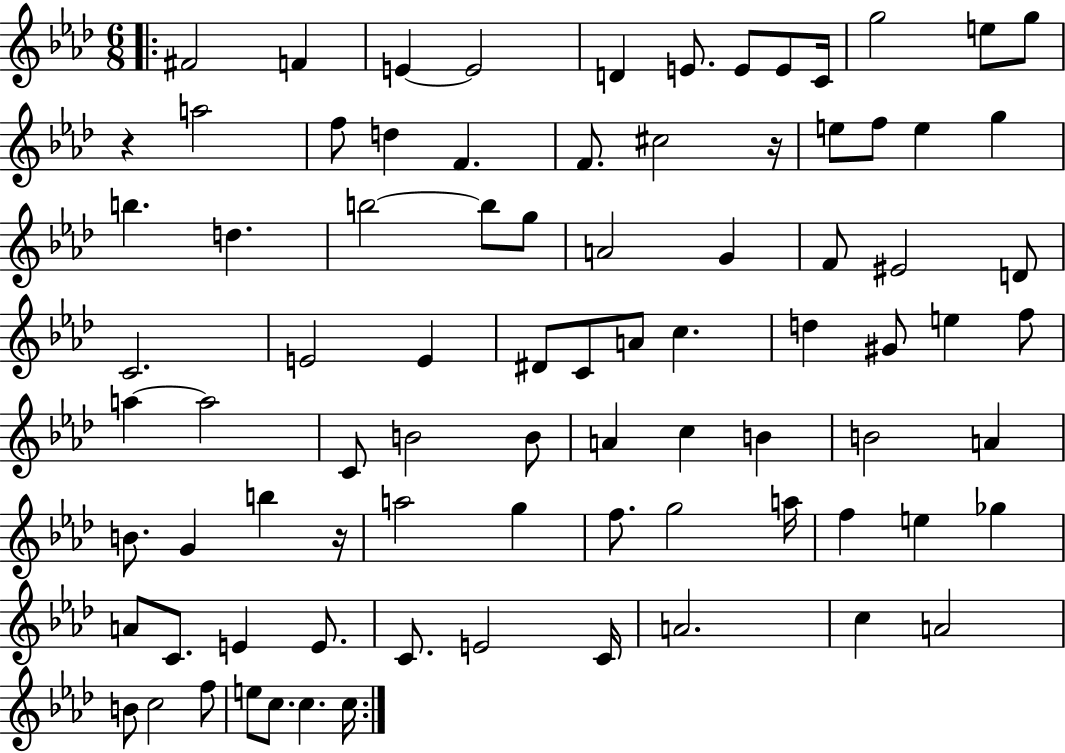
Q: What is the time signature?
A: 6/8